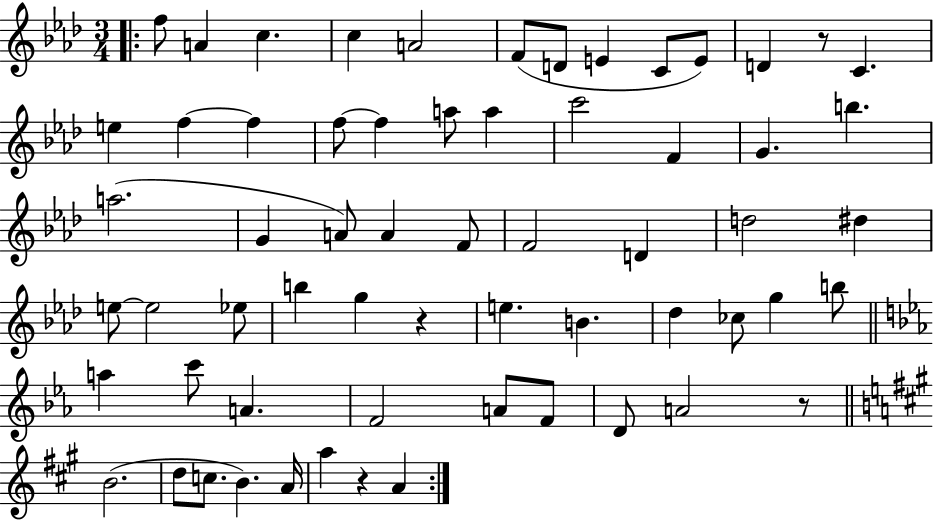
F5/e A4/q C5/q. C5/q A4/h F4/e D4/e E4/q C4/e E4/e D4/q R/e C4/q. E5/q F5/q F5/q F5/e F5/q A5/e A5/q C6/h F4/q G4/q. B5/q. A5/h. G4/q A4/e A4/q F4/e F4/h D4/q D5/h D#5/q E5/e E5/h Eb5/e B5/q G5/q R/q E5/q. B4/q. Db5/q Cb5/e G5/q B5/e A5/q C6/e A4/q. F4/h A4/e F4/e D4/e A4/h R/e B4/h. D5/e C5/e. B4/q. A4/s A5/q R/q A4/q